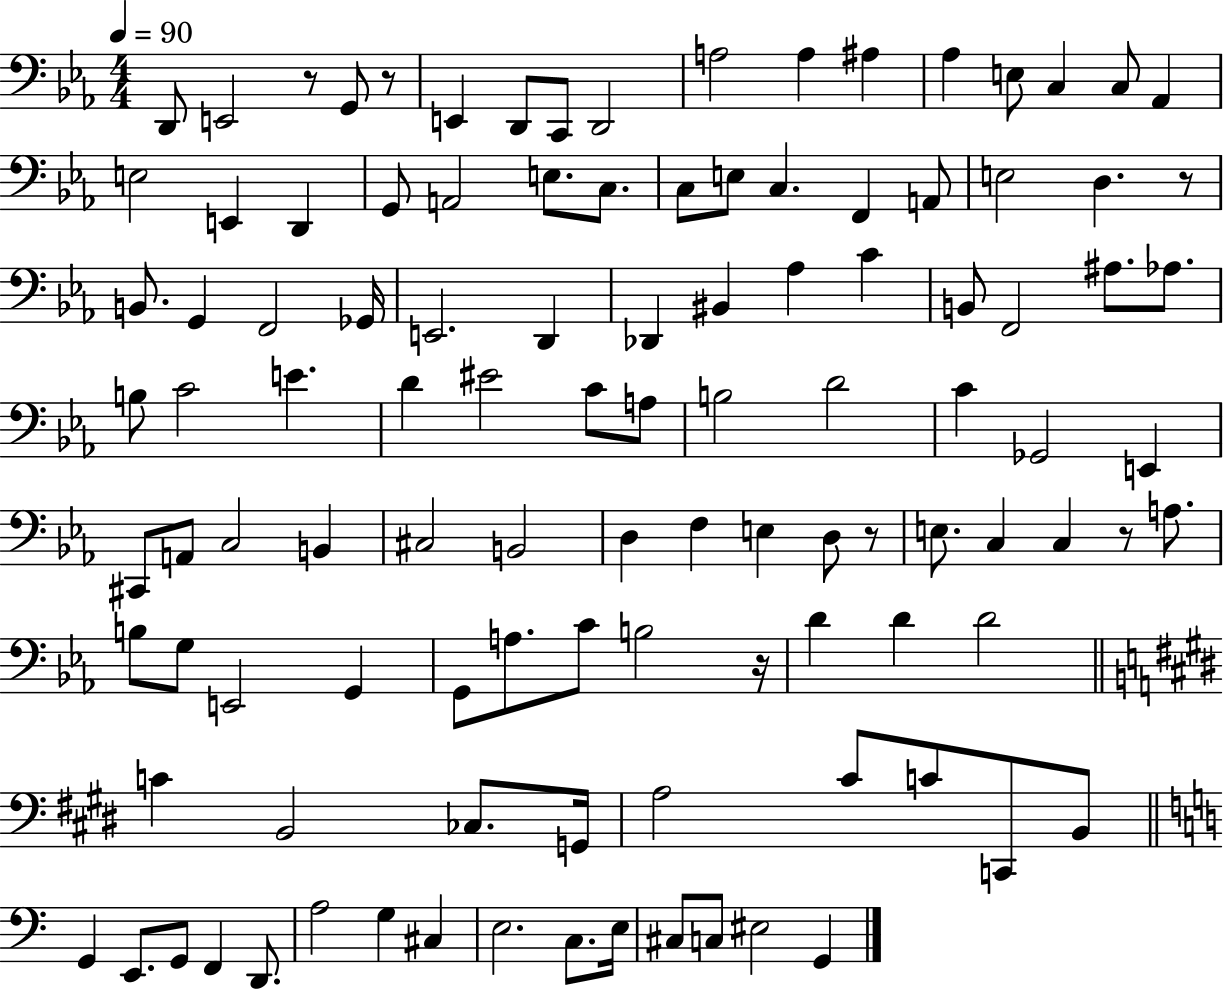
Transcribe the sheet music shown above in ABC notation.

X:1
T:
M:4/4
L:1/8
Q:1/4=90
K:Eb clef=bass
D,, =E,,4 z G,, z | =E,,2 D,, C,, D,,4 | =A,4 =A,2 ^A,2 | A,2 =E, C,2 C, A,,2 |
=E,4 =E,,2 D,,2 | G,, =A,,4 =E,3/2 C,3/2 | C, =E, C,3 F,,2 =A,, | =E,4 D,3 z |
=B,,3/2 G,,2 F,,4 _G,,/2 | =E,,6 D,,2 | _D,,2 ^B,,2 A,2 C2 | =B,, F,,4 ^A,3/2 _A,3/2 |
=B, C4 =E3 | D2 ^E4 C =A, | =B,4 D4 | C2 _G,,4 =E,,2 |
^C,, =A,, =C,4 =B,,2 | ^C,4 =B,,4 | D,2 F,2 =E,2 D, z | =E,3/2 C,2 C,2 z =A,3/2 |
=B, G, =E,,4 G,,2 | G,, =A,3/2 C =B,4 z/2 | D2 D2 D4 ||
K:E clef=bass
=C2 B,,4 _C,3/2 =G,,/2 | A,4 C =C =C,, B,, ||
K:Am clef=bass
G,,2 E,,3/2 G,, F,,2 D,,3/2 | A,4 G,2 ^C,2 | E,6 C,3/2 E,/2 | ^C, =C, ^E,4 G,,2 |]